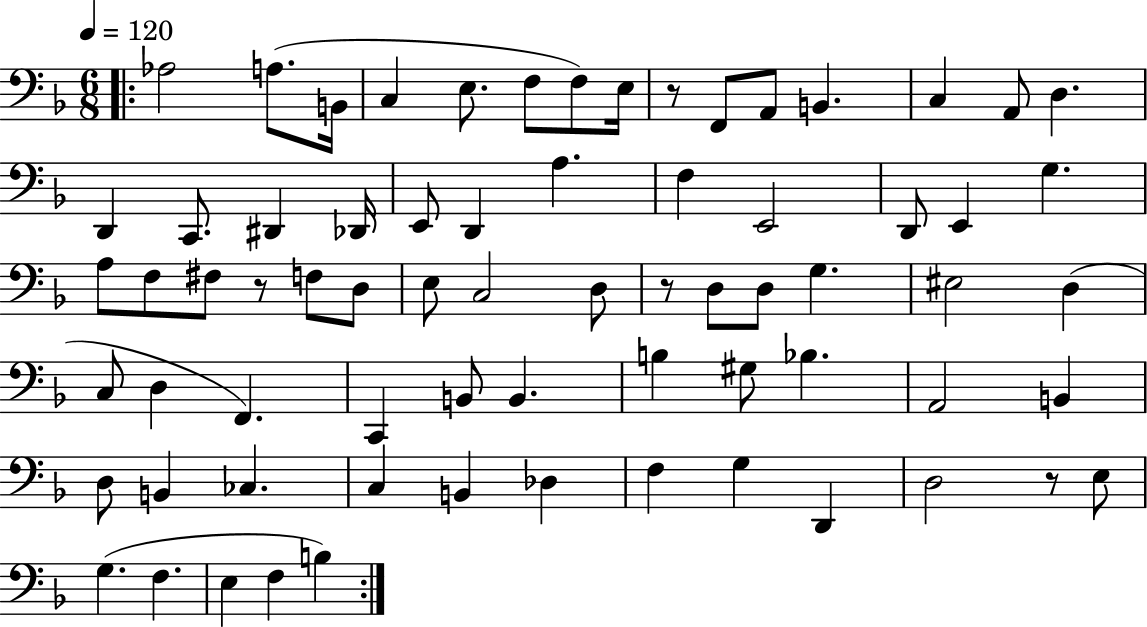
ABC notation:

X:1
T:
M:6/8
L:1/8
Q:1/4=120
K:F clef=bass
|: _A,4 (=A,3/2 =B,,/2 | C,2 E,3/2 F, F,) E,/2 | z F,, A,, =B,,3 | C,2 A,, D,3 |
D,,2 C,,3/2 ^D,,2 _D,,/2 | E,, D,,2 A,3 | F,2 E,,4 | D,, E,,2 G,3 |
A, F, ^F, z =F, D, | E, C,4 D, | z D, D, G,3 | ^E,4 (D,2 |
C, D,2 F,,3) | C,,2 =B,, =B,,3 | =B,2 ^G, _B,3 | A,,4 =B,,2 |
D, =B,,2 _C,3 | C,2 =B,,2 _D,2 | F,2 G,2 D,,2 | D,4 z E, |
(G,3 F,3 | E,2 F,2 =B,2) :|